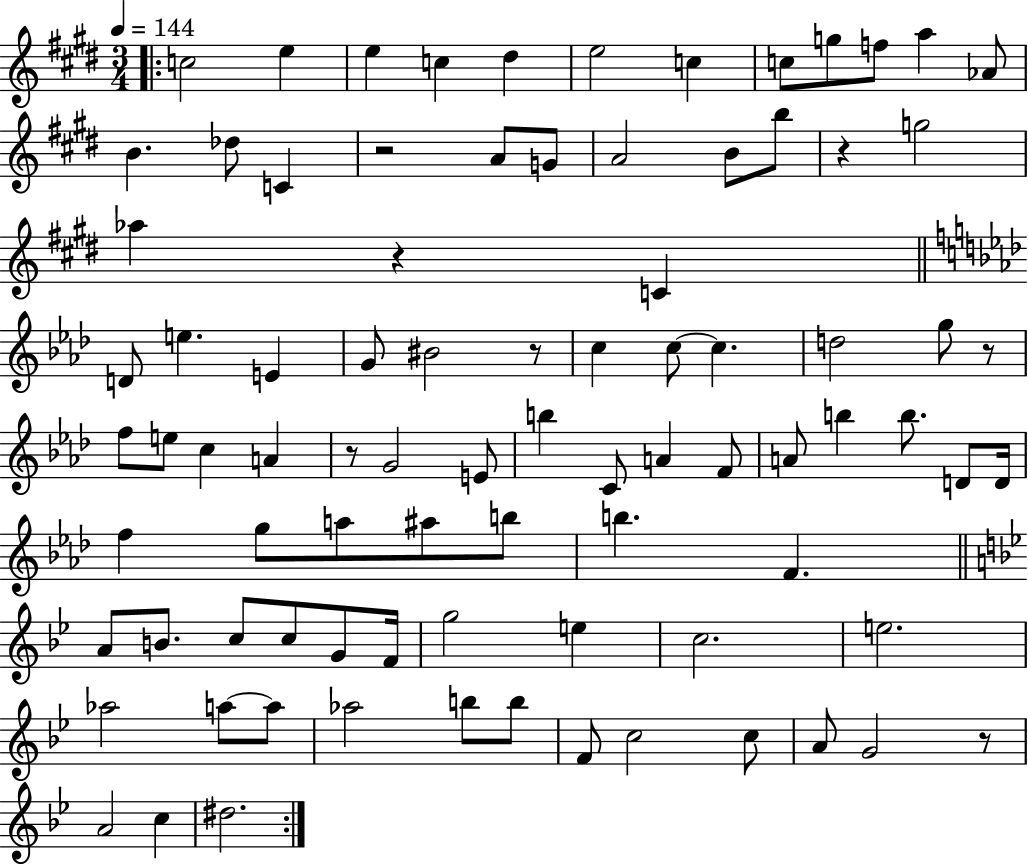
{
  \clef treble
  \numericTimeSignature
  \time 3/4
  \key e \major
  \tempo 4 = 144
  \repeat volta 2 { \bar ".|:" c''2 e''4 | e''4 c''4 dis''4 | e''2 c''4 | c''8 g''8 f''8 a''4 aes'8 | \break b'4. des''8 c'4 | r2 a'8 g'8 | a'2 b'8 b''8 | r4 g''2 | \break aes''4 r4 c'4 | \bar "||" \break \key aes \major d'8 e''4. e'4 | g'8 bis'2 r8 | c''4 c''8~ c''4. | d''2 g''8 r8 | \break f''8 e''8 c''4 a'4 | r8 g'2 e'8 | b''4 c'8 a'4 f'8 | a'8 b''4 b''8. d'8 d'16 | \break f''4 g''8 a''8 ais''8 b''8 | b''4. f'4. | \bar "||" \break \key g \minor a'8 b'8. c''8 c''8 g'8 f'16 | g''2 e''4 | c''2. | e''2. | \break aes''2 a''8~ a''8 | aes''2 b''8 b''8 | f'8 c''2 c''8 | a'8 g'2 r8 | \break a'2 c''4 | dis''2. | }
}